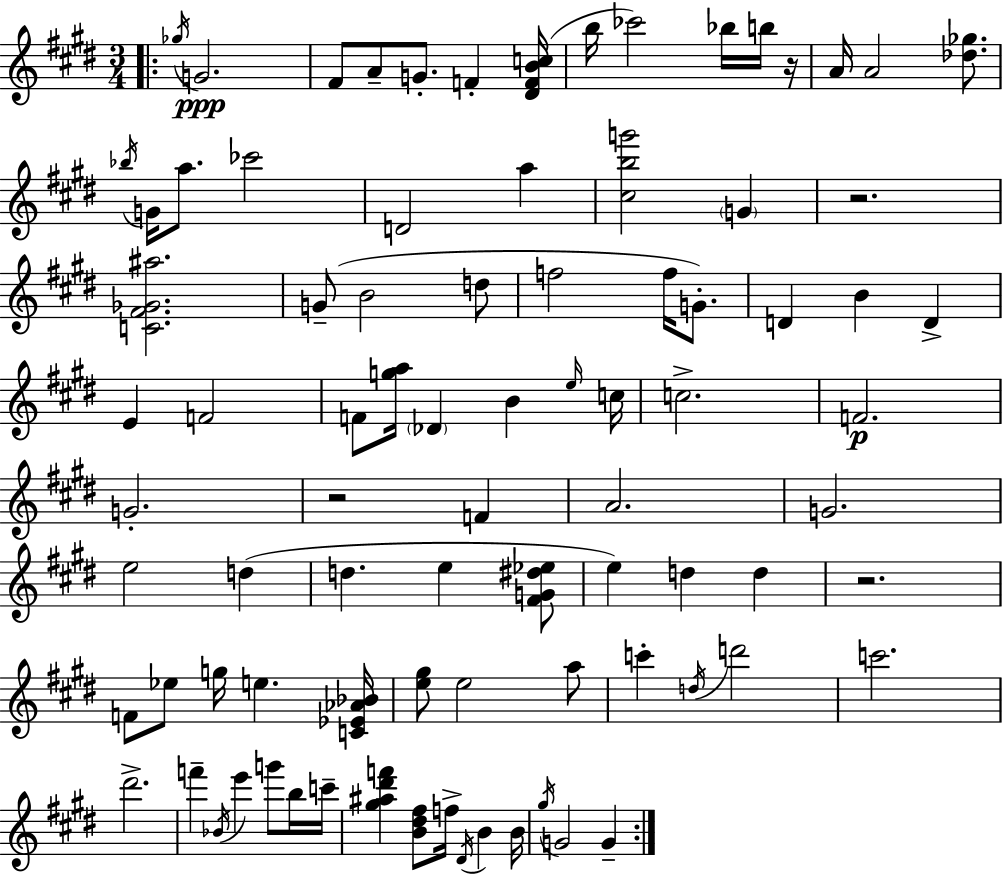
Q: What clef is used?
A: treble